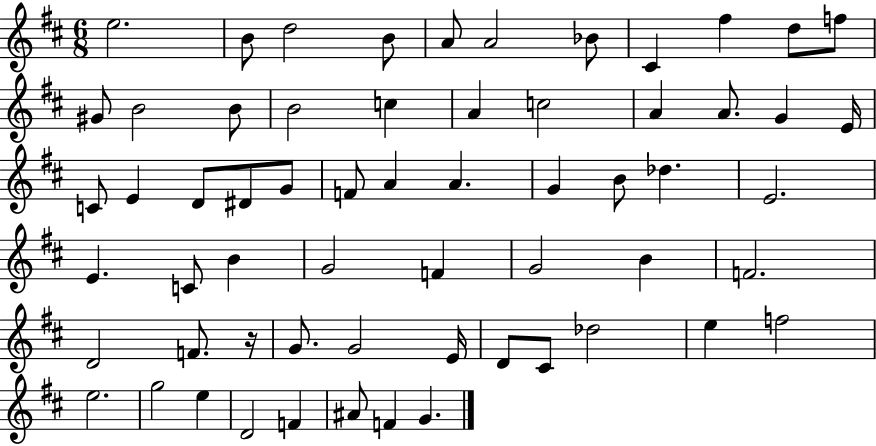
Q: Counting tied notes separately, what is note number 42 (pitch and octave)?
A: F4